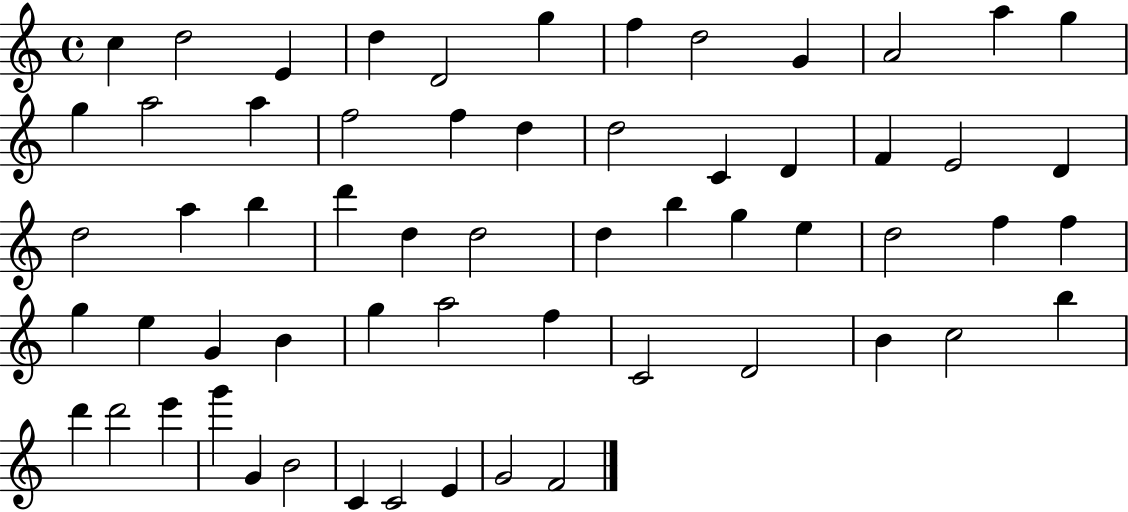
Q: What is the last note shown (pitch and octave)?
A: F4